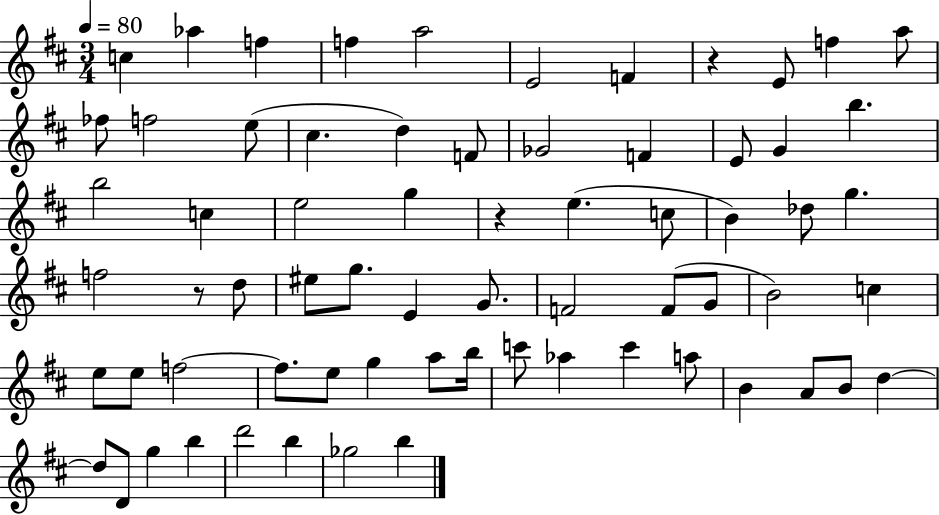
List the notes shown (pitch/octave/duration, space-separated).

C5/q Ab5/q F5/q F5/q A5/h E4/h F4/q R/q E4/e F5/q A5/e Fb5/e F5/h E5/e C#5/q. D5/q F4/e Gb4/h F4/q E4/e G4/q B5/q. B5/h C5/q E5/h G5/q R/q E5/q. C5/e B4/q Db5/e G5/q. F5/h R/e D5/e E#5/e G5/e. E4/q G4/e. F4/h F4/e G4/e B4/h C5/q E5/e E5/e F5/h F5/e. E5/e G5/q A5/e B5/s C6/e Ab5/q C6/q A5/e B4/q A4/e B4/e D5/q D5/e D4/e G5/q B5/q D6/h B5/q Gb5/h B5/q